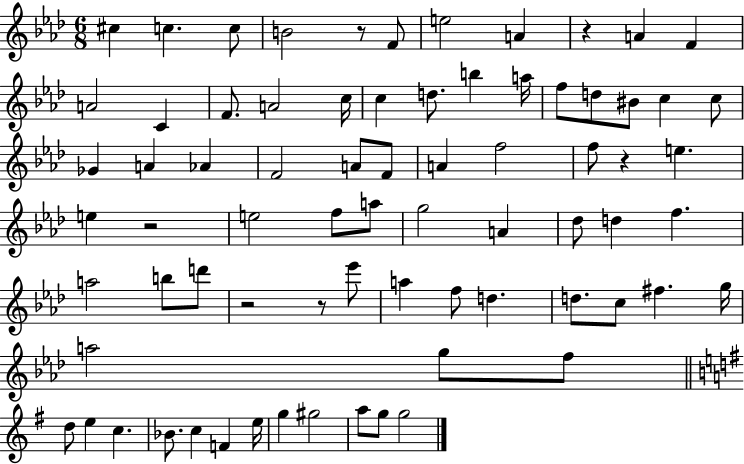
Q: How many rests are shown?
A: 6